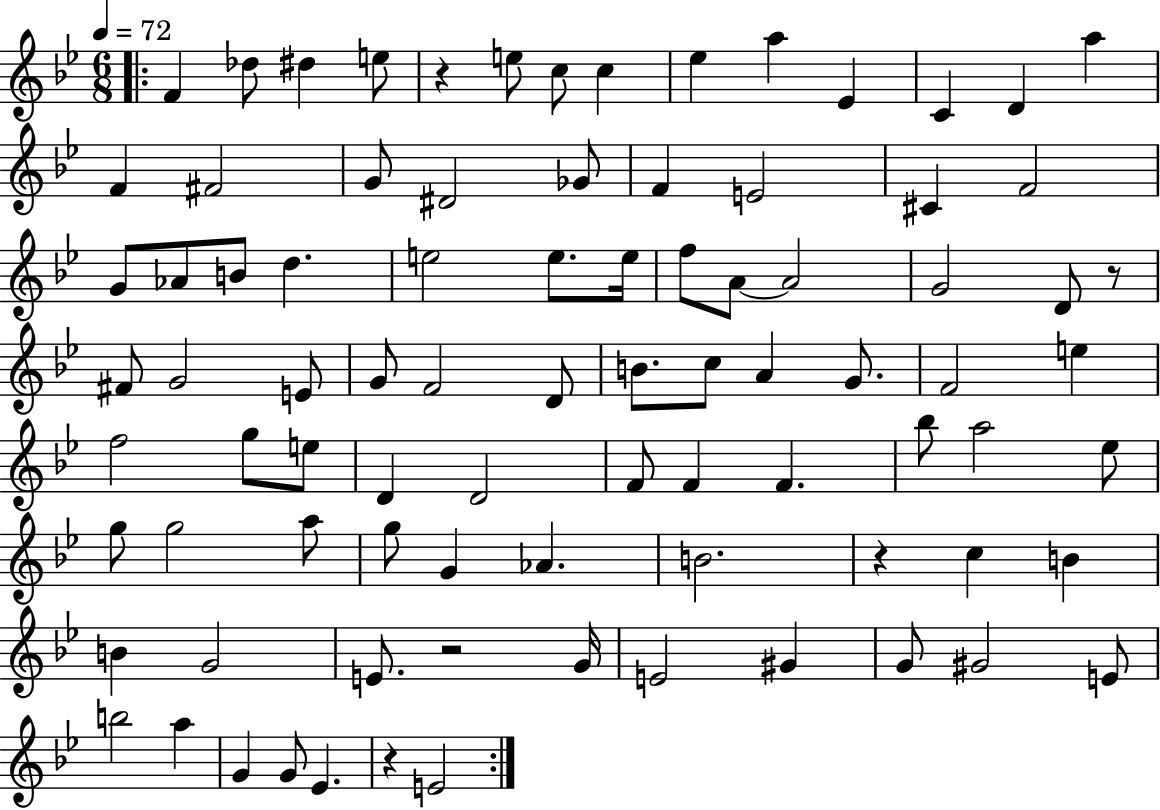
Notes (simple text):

F4/q Db5/e D#5/q E5/e R/q E5/e C5/e C5/q Eb5/q A5/q Eb4/q C4/q D4/q A5/q F4/q F#4/h G4/e D#4/h Gb4/e F4/q E4/h C#4/q F4/h G4/e Ab4/e B4/e D5/q. E5/h E5/e. E5/s F5/e A4/e A4/h G4/h D4/e R/e F#4/e G4/h E4/e G4/e F4/h D4/e B4/e. C5/e A4/q G4/e. F4/h E5/q F5/h G5/e E5/e D4/q D4/h F4/e F4/q F4/q. Bb5/e A5/h Eb5/e G5/e G5/h A5/e G5/e G4/q Ab4/q. B4/h. R/q C5/q B4/q B4/q G4/h E4/e. R/h G4/s E4/h G#4/q G4/e G#4/h E4/e B5/h A5/q G4/q G4/e Eb4/q. R/q E4/h